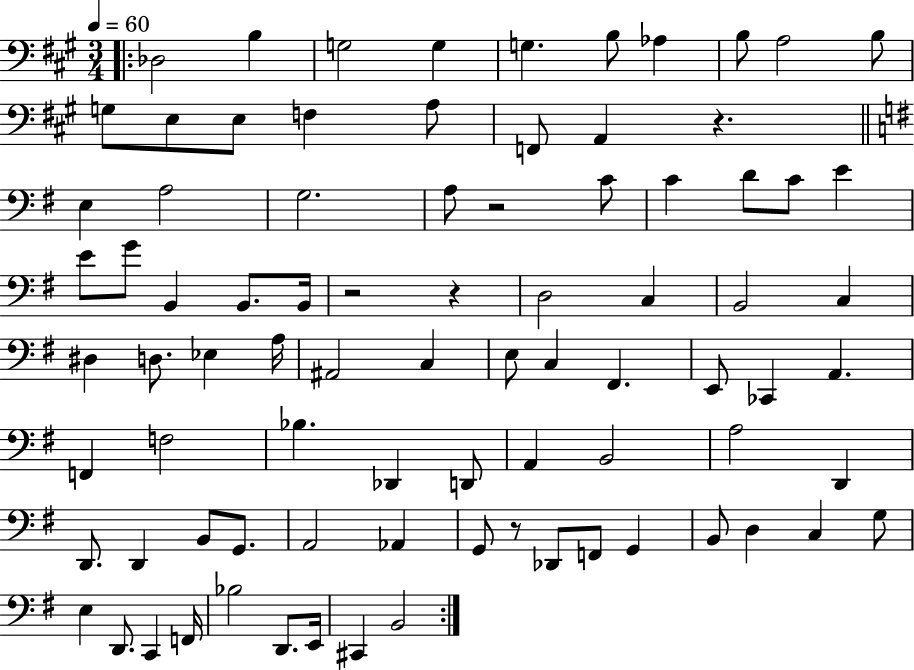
{
  \clef bass
  \numericTimeSignature
  \time 3/4
  \key a \major
  \tempo 4 = 60
  \repeat volta 2 { \bar ".|:" des2 b4 | g2 g4 | g4. b8 aes4 | b8 a2 b8 | \break g8 e8 e8 f4 a8 | f,8 a,4 r4. | \bar "||" \break \key g \major e4 a2 | g2. | a8 r2 c'8 | c'4 d'8 c'8 e'4 | \break e'8 g'8 b,4 b,8. b,16 | r2 r4 | d2 c4 | b,2 c4 | \break dis4 d8. ees4 a16 | ais,2 c4 | e8 c4 fis,4. | e,8 ces,4 a,4. | \break f,4 f2 | bes4. des,4 d,8 | a,4 b,2 | a2 d,4 | \break d,8. d,4 b,8 g,8. | a,2 aes,4 | g,8 r8 des,8 f,8 g,4 | b,8 d4 c4 g8 | \break e4 d,8. c,4 f,16 | bes2 d,8. e,16 | cis,4 b,2 | }
}